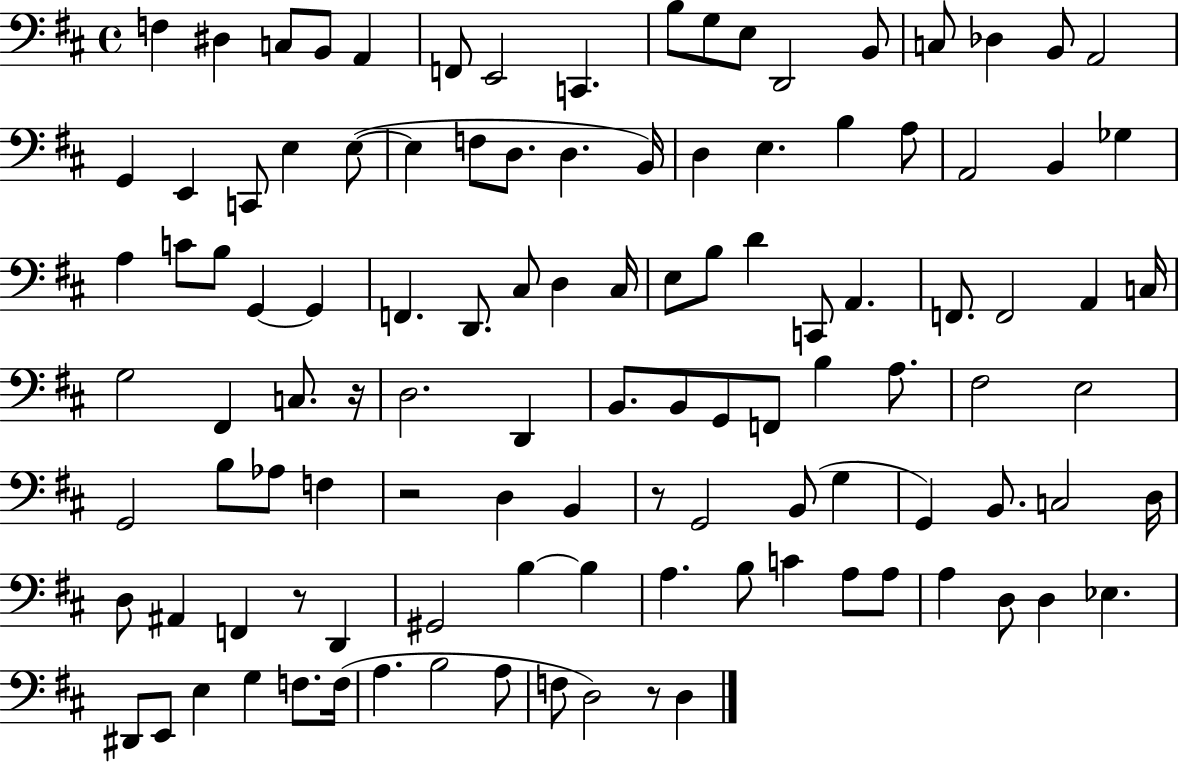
F3/q D#3/q C3/e B2/e A2/q F2/e E2/h C2/q. B3/e G3/e E3/e D2/h B2/e C3/e Db3/q B2/e A2/h G2/q E2/q C2/e E3/q E3/e E3/q F3/e D3/e. D3/q. B2/s D3/q E3/q. B3/q A3/e A2/h B2/q Gb3/q A3/q C4/e B3/e G2/q G2/q F2/q. D2/e. C#3/e D3/q C#3/s E3/e B3/e D4/q C2/e A2/q. F2/e. F2/h A2/q C3/s G3/h F#2/q C3/e. R/s D3/h. D2/q B2/e. B2/e G2/e F2/e B3/q A3/e. F#3/h E3/h G2/h B3/e Ab3/e F3/q R/h D3/q B2/q R/e G2/h B2/e G3/q G2/q B2/e. C3/h D3/s D3/e A#2/q F2/q R/e D2/q G#2/h B3/q B3/q A3/q. B3/e C4/q A3/e A3/e A3/q D3/e D3/q Eb3/q. D#2/e E2/e E3/q G3/q F3/e. F3/s A3/q. B3/h A3/e F3/e D3/h R/e D3/q